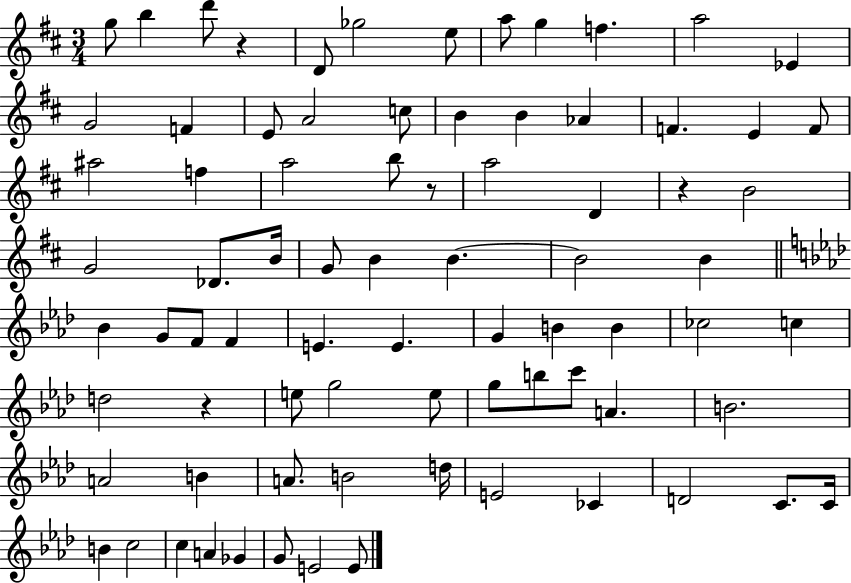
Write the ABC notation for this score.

X:1
T:
M:3/4
L:1/8
K:D
g b2 d' z2 | D _g4 e | a g2 =f3 | a4 _E2 |
G4 =F2 | E A4 =c | B2 B2 _A2 | =F3 E2 =F |
^a4 =f2 | a4 b z | a4 D2 | z2 B4 |
G4 _D3/2 B/2 | G B2 B3- | B4 B2 ||
K:Fm
B2 G F F2 | =E3 =E3 | G2 =B2 =B2 | _c4 =c2 |
=d4 z2 | =e g4 =e | g =b c' =A3 | =B6 |
=A4 =B2 | =A3/2 =B4 =d/2 | =E4 _C2 | =D4 C3/2 C/2 |
=B2 c4 | c2 =A2 _G2 | G =E4 =E |]